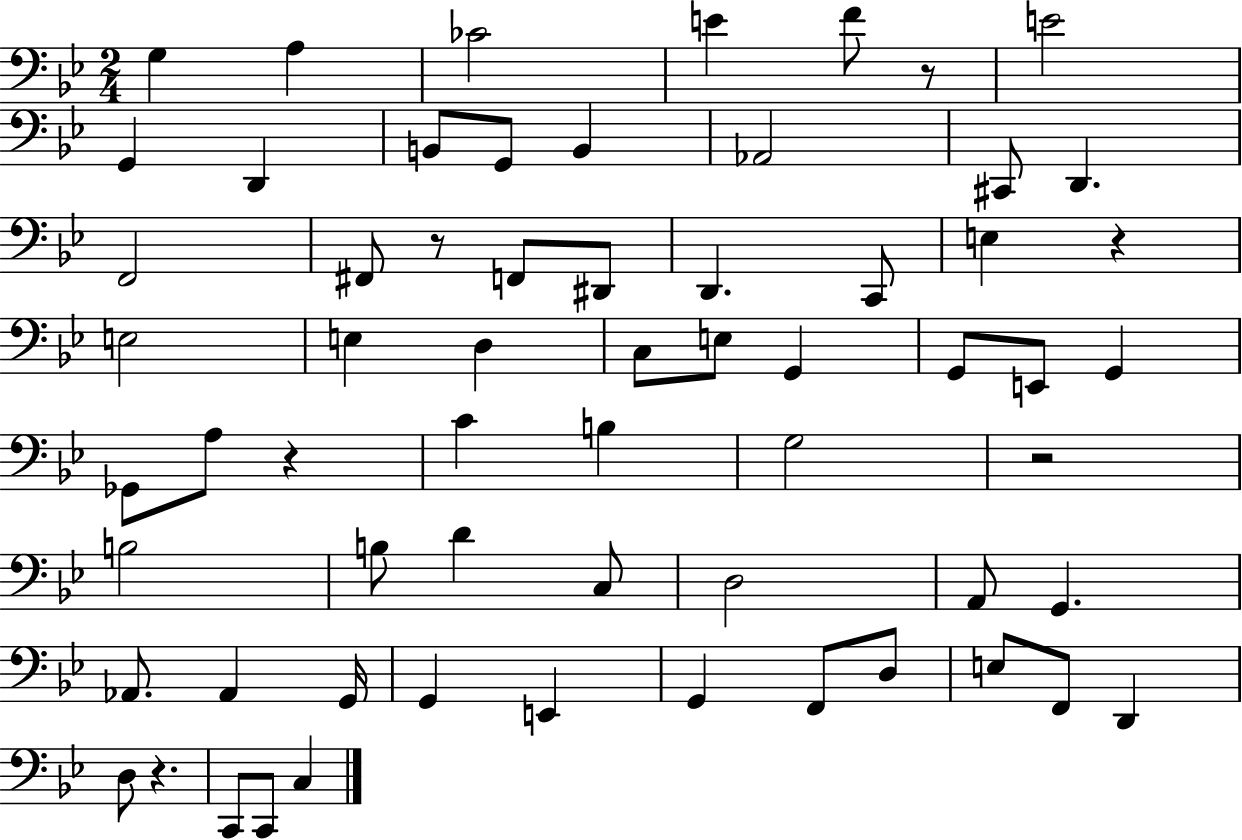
{
  \clef bass
  \numericTimeSignature
  \time 2/4
  \key bes \major
  g4 a4 | ces'2 | e'4 f'8 r8 | e'2 | \break g,4 d,4 | b,8 g,8 b,4 | aes,2 | cis,8 d,4. | \break f,2 | fis,8 r8 f,8 dis,8 | d,4. c,8 | e4 r4 | \break e2 | e4 d4 | c8 e8 g,4 | g,8 e,8 g,4 | \break ges,8 a8 r4 | c'4 b4 | g2 | r2 | \break b2 | b8 d'4 c8 | d2 | a,8 g,4. | \break aes,8. aes,4 g,16 | g,4 e,4 | g,4 f,8 d8 | e8 f,8 d,4 | \break d8 r4. | c,8 c,8 c4 | \bar "|."
}